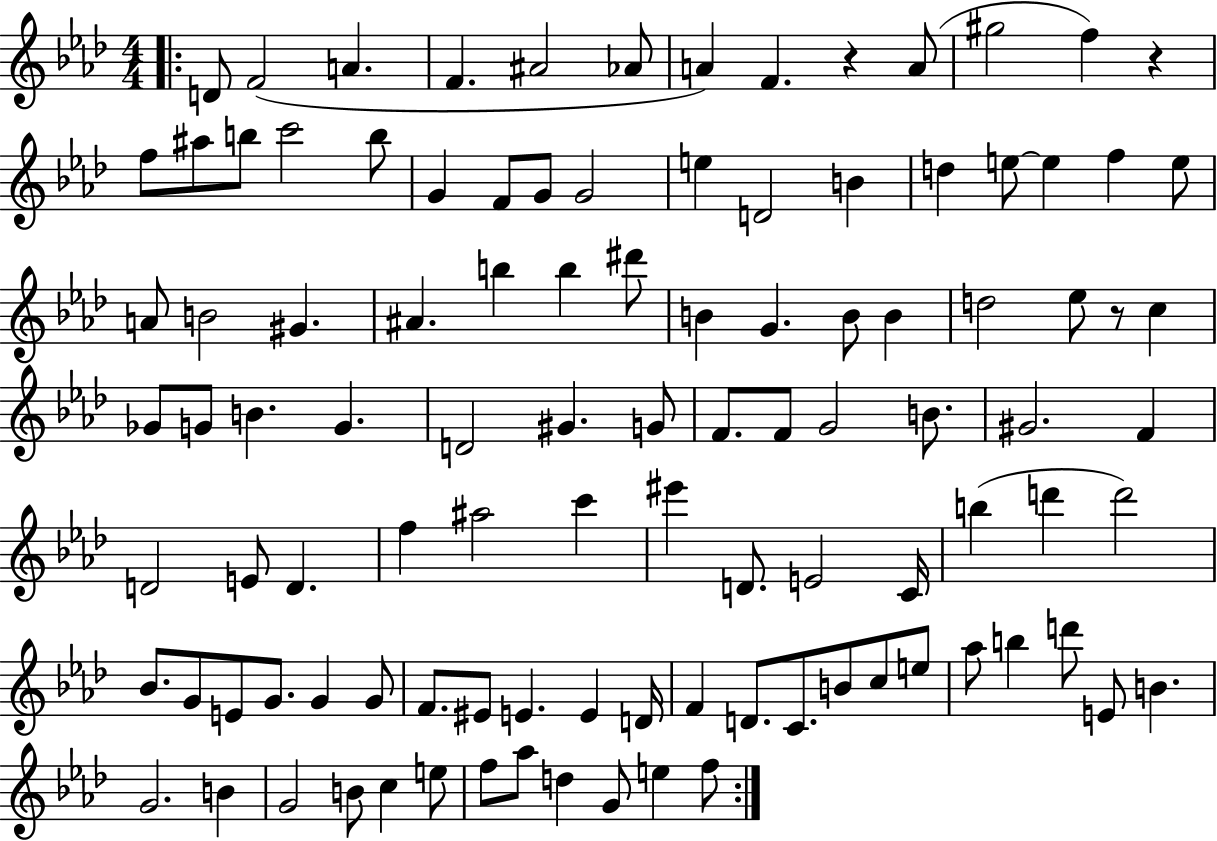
{
  \clef treble
  \numericTimeSignature
  \time 4/4
  \key aes \major
  \repeat volta 2 { \bar ".|:" d'8 f'2( a'4. | f'4. ais'2 aes'8 | a'4) f'4. r4 a'8( | gis''2 f''4) r4 | \break f''8 ais''8 b''8 c'''2 b''8 | g'4 f'8 g'8 g'2 | e''4 d'2 b'4 | d''4 e''8~ e''4 f''4 e''8 | \break a'8 b'2 gis'4. | ais'4. b''4 b''4 dis'''8 | b'4 g'4. b'8 b'4 | d''2 ees''8 r8 c''4 | \break ges'8 g'8 b'4. g'4. | d'2 gis'4. g'8 | f'8. f'8 g'2 b'8. | gis'2. f'4 | \break d'2 e'8 d'4. | f''4 ais''2 c'''4 | eis'''4 d'8. e'2 c'16 | b''4( d'''4 d'''2) | \break bes'8. g'8 e'8 g'8. g'4 g'8 | f'8. eis'8 e'4. e'4 d'16 | f'4 d'8. c'8. b'8 c''8 e''8 | aes''8 b''4 d'''8 e'8 b'4. | \break g'2. b'4 | g'2 b'8 c''4 e''8 | f''8 aes''8 d''4 g'8 e''4 f''8 | }
}